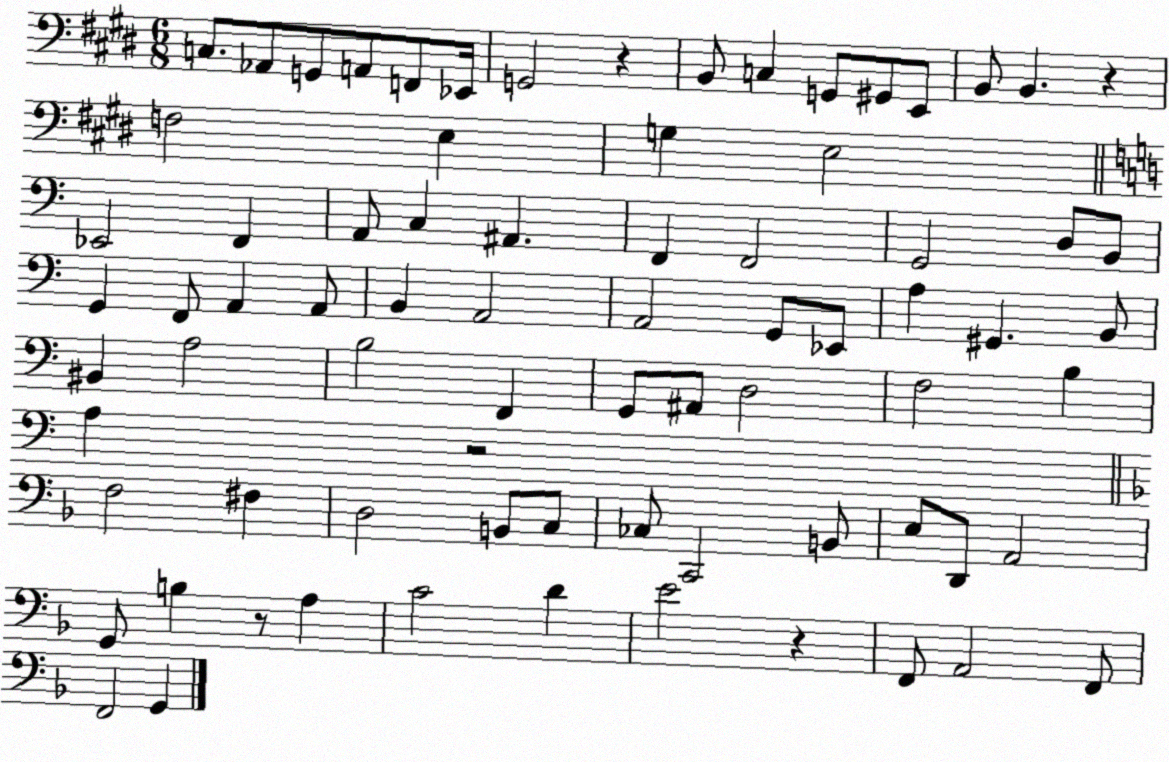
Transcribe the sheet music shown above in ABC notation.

X:1
T:
M:6/8
L:1/8
K:E clef=bass
=C,3/2 _A,, =G,, =A,, =F,, _E,,/2 | =G,,4 z2 | B,, =C,2 =G,, ^G,, E,, | B,, B,,3 z2 |
=F,4 E,2 | =G,2 E,4 ||
K:C clef=bass
_E,,4 F,,2 | A,, C,2 ^A,,3 | F,,2 F,,4 | G,,4 D, B,, |
G,,2 F,, A,,2 A,, | B,,2 A,,4 | A,,4 G,, _E,, | A,2 ^G,,3 B,, |
^B,,2 A,4 | B,4 F,,2 | G,, ^A,, D,4 | F,4 B,2 |
A,2 z4 ||
K:F clef=bass
F,4 ^F,2 | D,4 =B,, C, | _C, =C,,4 =B,, | E, D,, A,,4 |
G,, =B,2 z A,2 | C4 D2 | E4 z2 | F,, A,,4 F,, |
F,,4 G,,2 |]